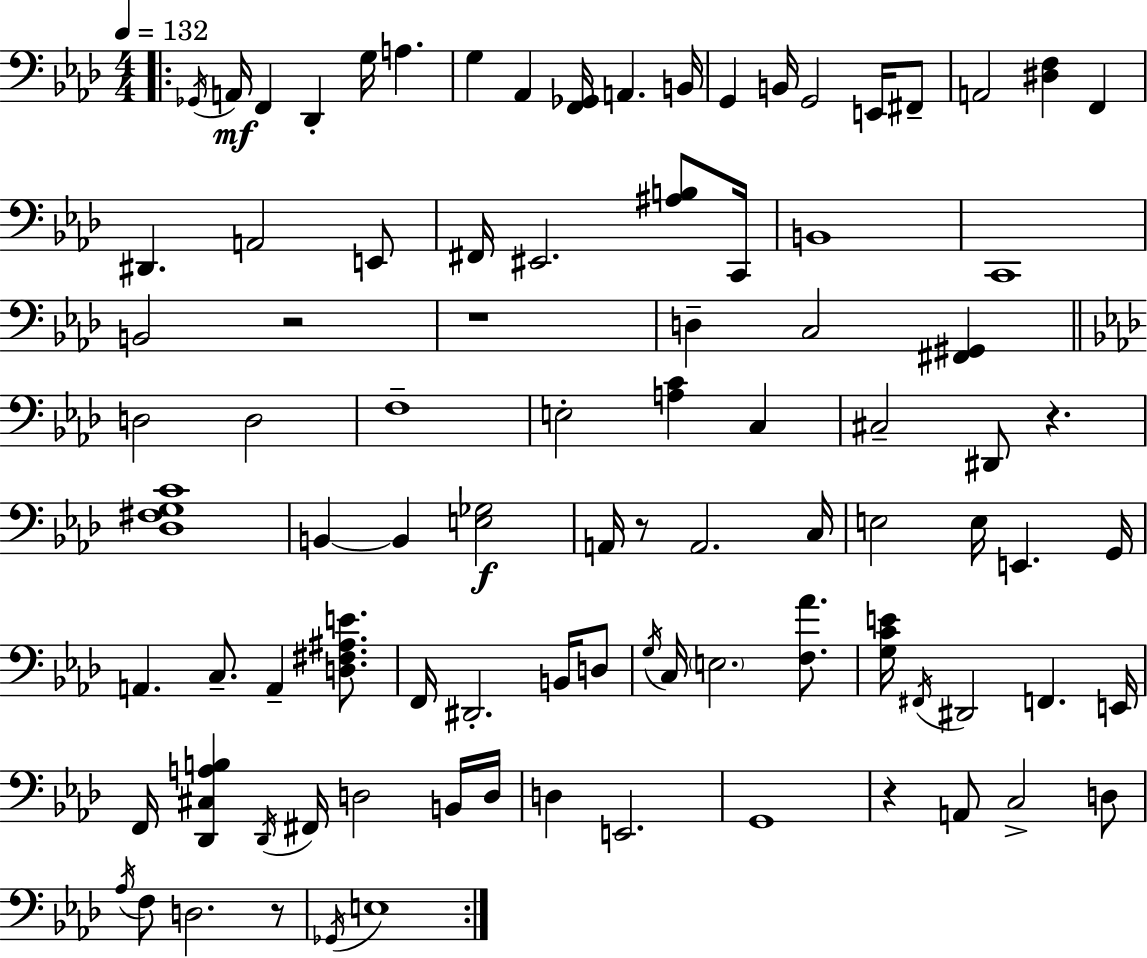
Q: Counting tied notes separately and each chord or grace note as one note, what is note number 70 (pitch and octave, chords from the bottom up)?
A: [Db2,C#3,A3,B3]